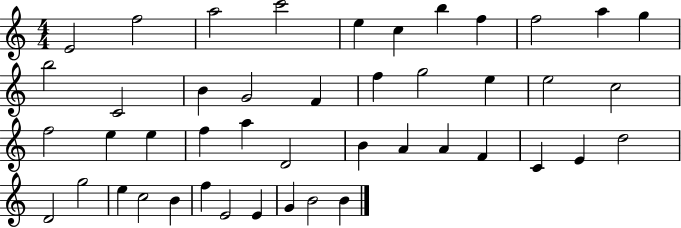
{
  \clef treble
  \numericTimeSignature
  \time 4/4
  \key c \major
  e'2 f''2 | a''2 c'''2 | e''4 c''4 b''4 f''4 | f''2 a''4 g''4 | \break b''2 c'2 | b'4 g'2 f'4 | f''4 g''2 e''4 | e''2 c''2 | \break f''2 e''4 e''4 | f''4 a''4 d'2 | b'4 a'4 a'4 f'4 | c'4 e'4 d''2 | \break d'2 g''2 | e''4 c''2 b'4 | f''4 e'2 e'4 | g'4 b'2 b'4 | \break \bar "|."
}